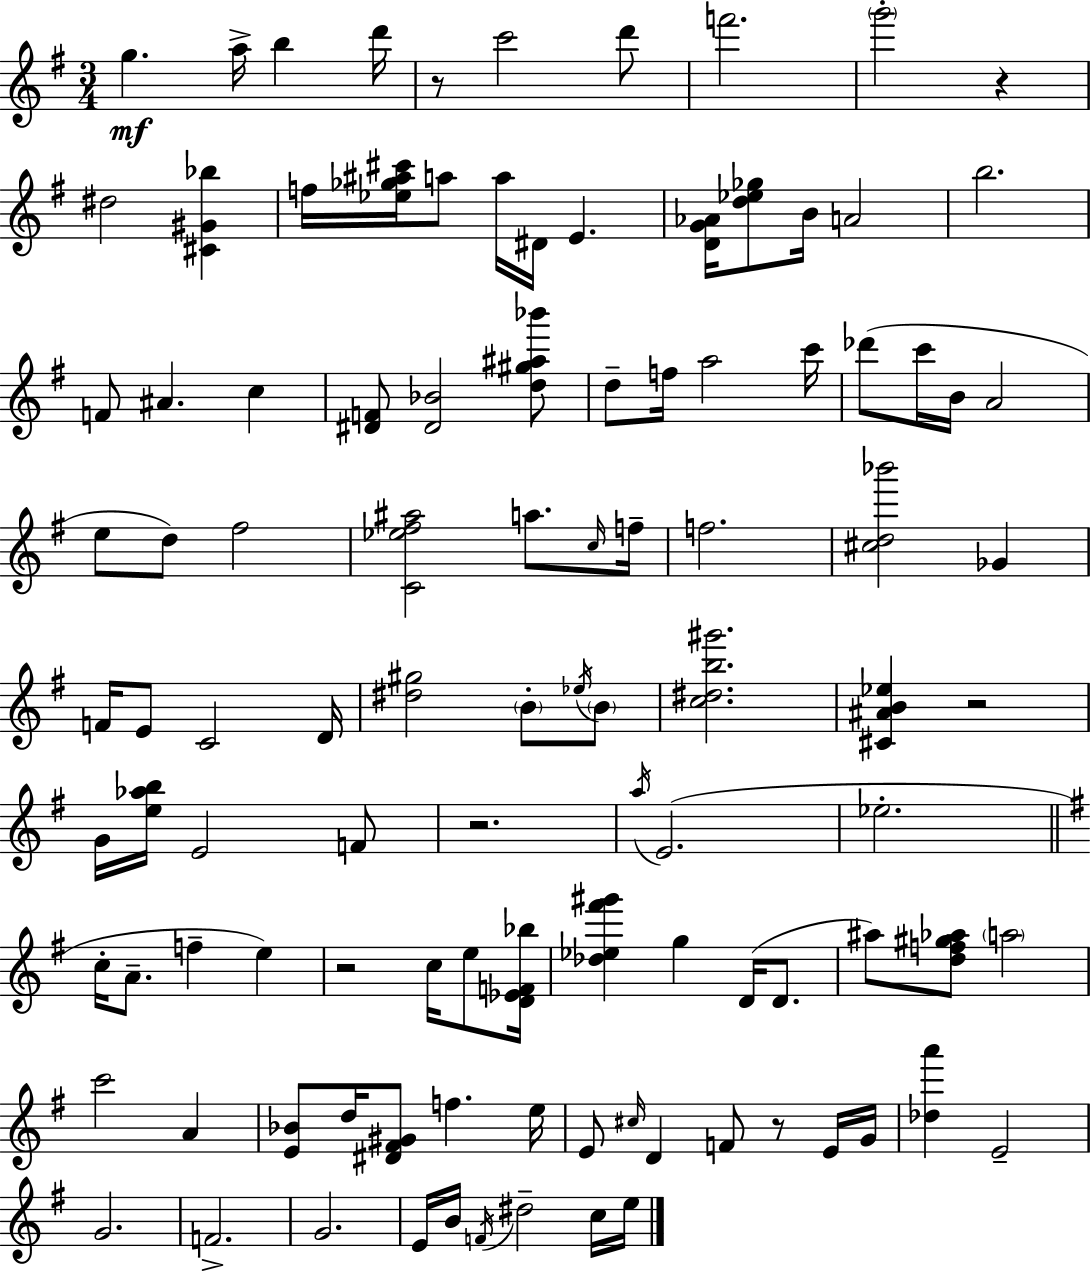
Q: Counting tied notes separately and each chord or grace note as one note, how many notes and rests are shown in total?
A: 106